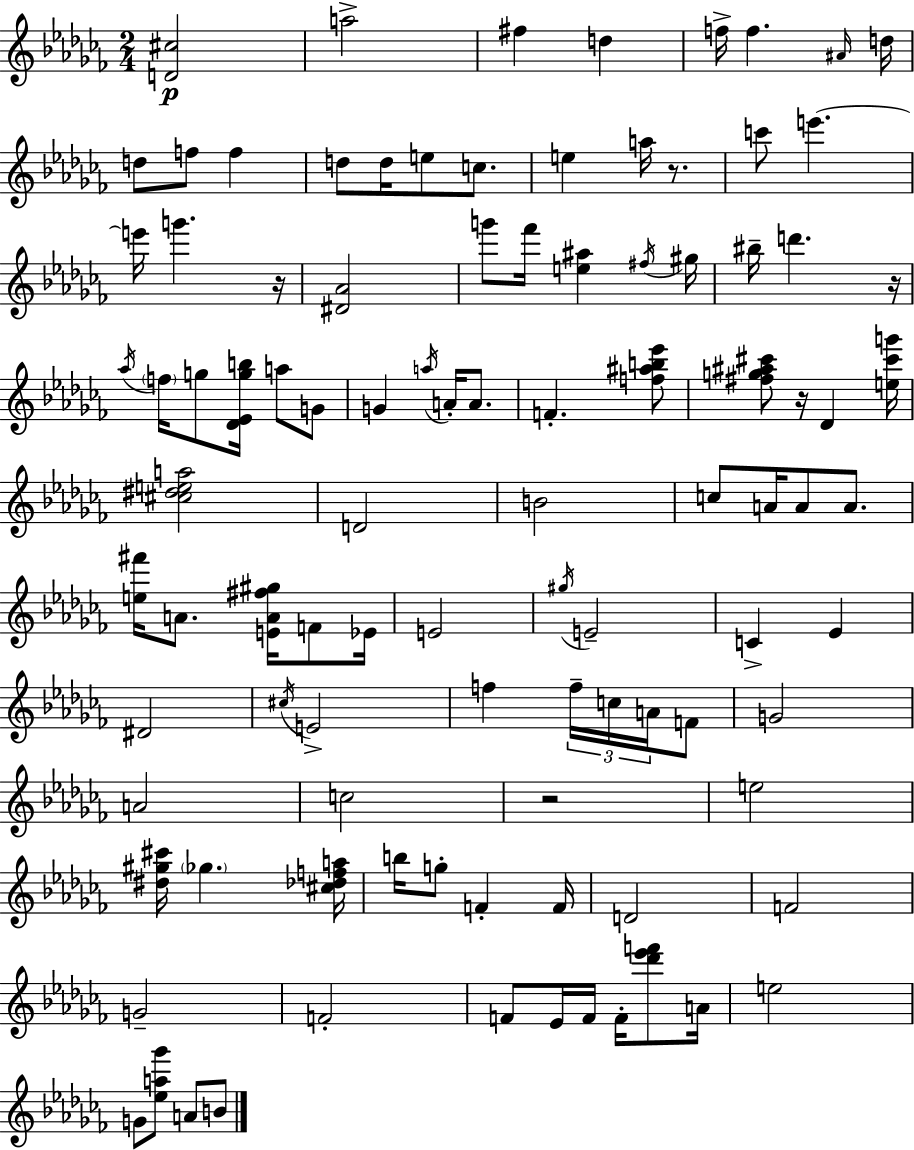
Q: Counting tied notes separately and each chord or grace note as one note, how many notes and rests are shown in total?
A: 100